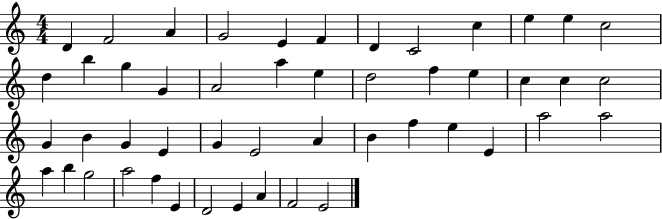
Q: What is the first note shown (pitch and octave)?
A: D4